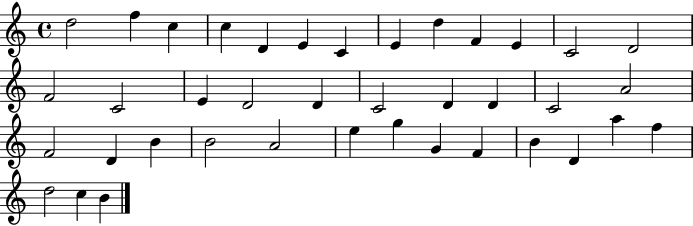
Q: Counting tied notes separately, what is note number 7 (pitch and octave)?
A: C4